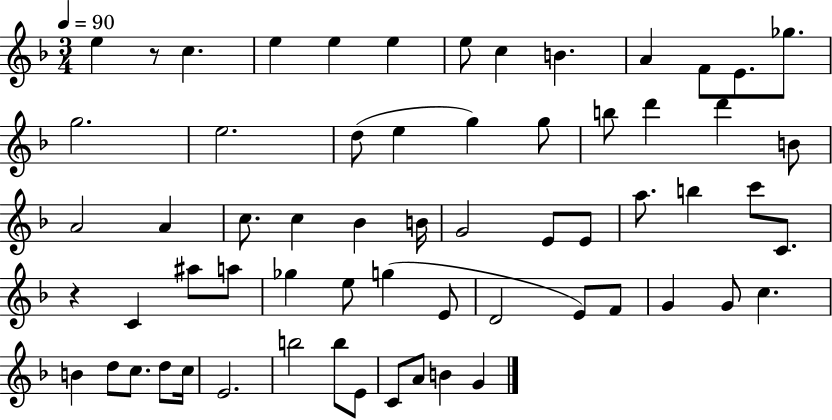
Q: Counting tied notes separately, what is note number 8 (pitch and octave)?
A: B4